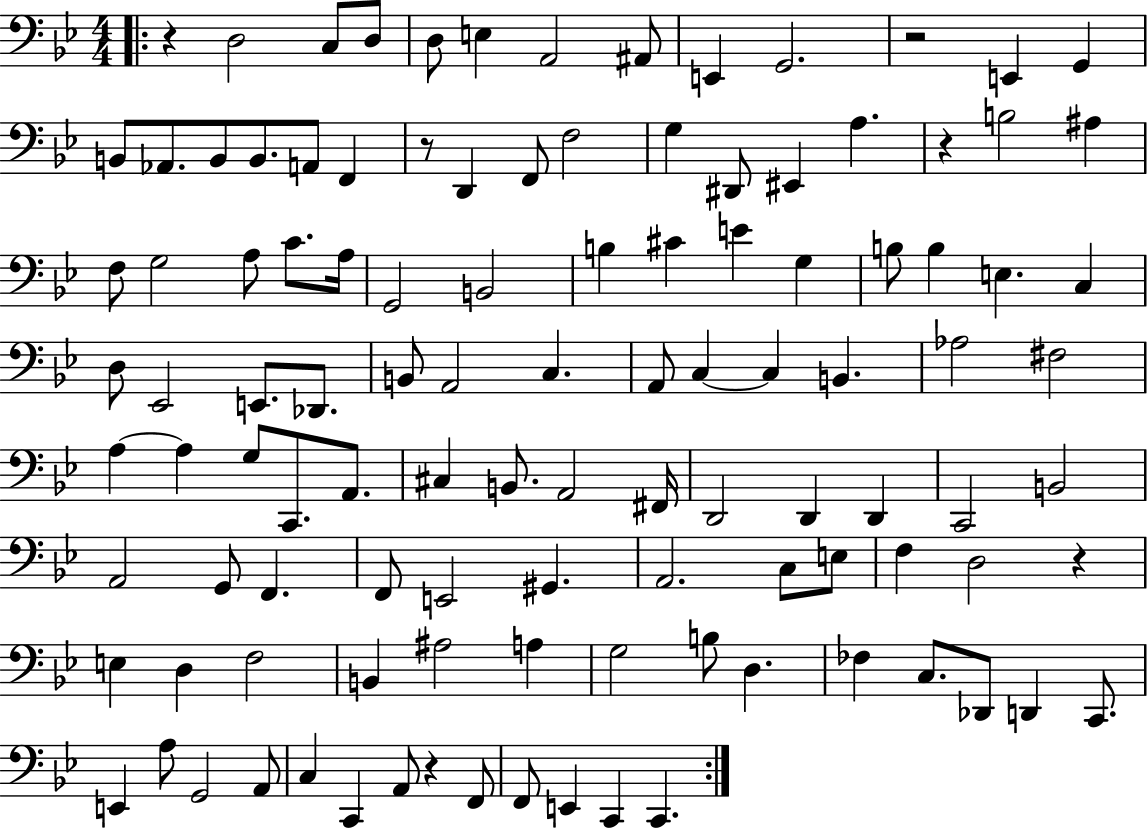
R/q D3/h C3/e D3/e D3/e E3/q A2/h A#2/e E2/q G2/h. R/h E2/q G2/q B2/e Ab2/e. B2/e B2/e. A2/e F2/q R/e D2/q F2/e F3/h G3/q D#2/e E#2/q A3/q. R/q B3/h A#3/q F3/e G3/h A3/e C4/e. A3/s G2/h B2/h B3/q C#4/q E4/q G3/q B3/e B3/q E3/q. C3/q D3/e Eb2/h E2/e. Db2/e. B2/e A2/h C3/q. A2/e C3/q C3/q B2/q. Ab3/h F#3/h A3/q A3/q G3/e C2/e. A2/e. C#3/q B2/e. A2/h F#2/s D2/h D2/q D2/q C2/h B2/h A2/h G2/e F2/q. F2/e E2/h G#2/q. A2/h. C3/e E3/e F3/q D3/h R/q E3/q D3/q F3/h B2/q A#3/h A3/q G3/h B3/e D3/q. Fb3/q C3/e. Db2/e D2/q C2/e. E2/q A3/e G2/h A2/e C3/q C2/q A2/e R/q F2/e F2/e E2/q C2/q C2/q.